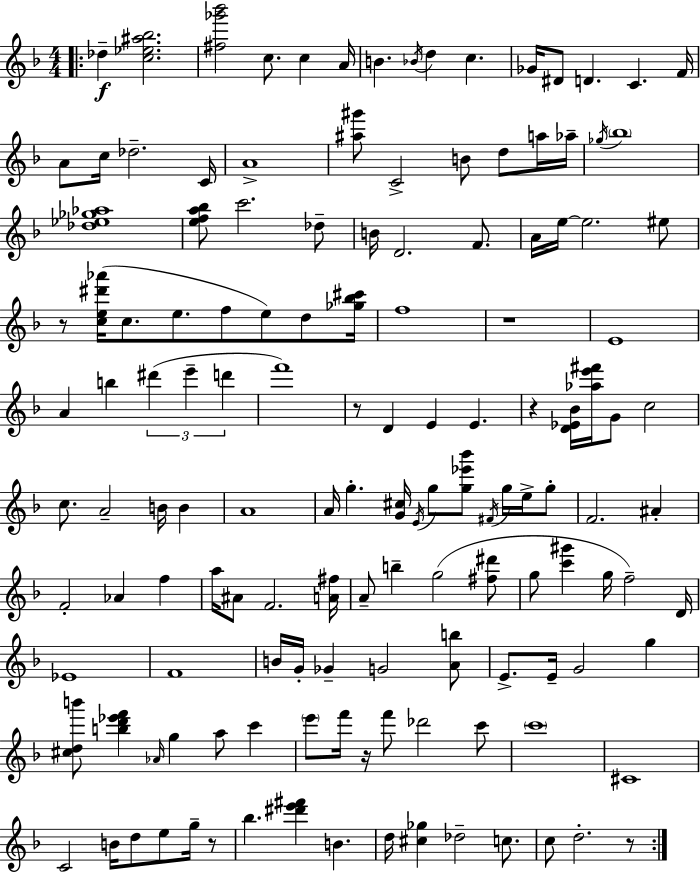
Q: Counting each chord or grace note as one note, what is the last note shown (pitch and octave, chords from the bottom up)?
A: D5